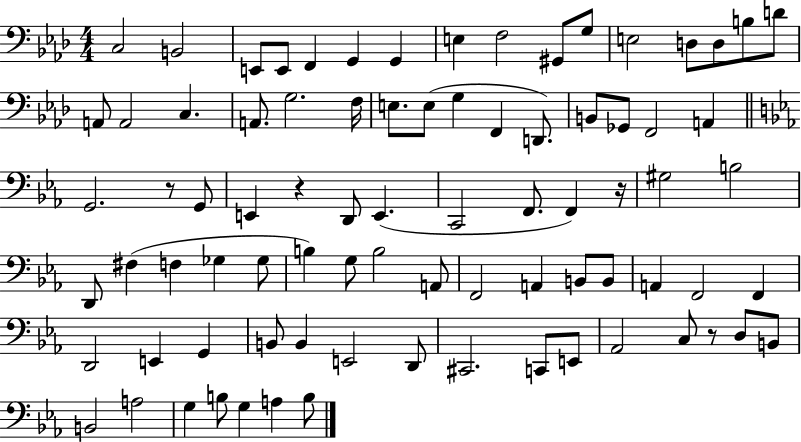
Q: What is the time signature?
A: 4/4